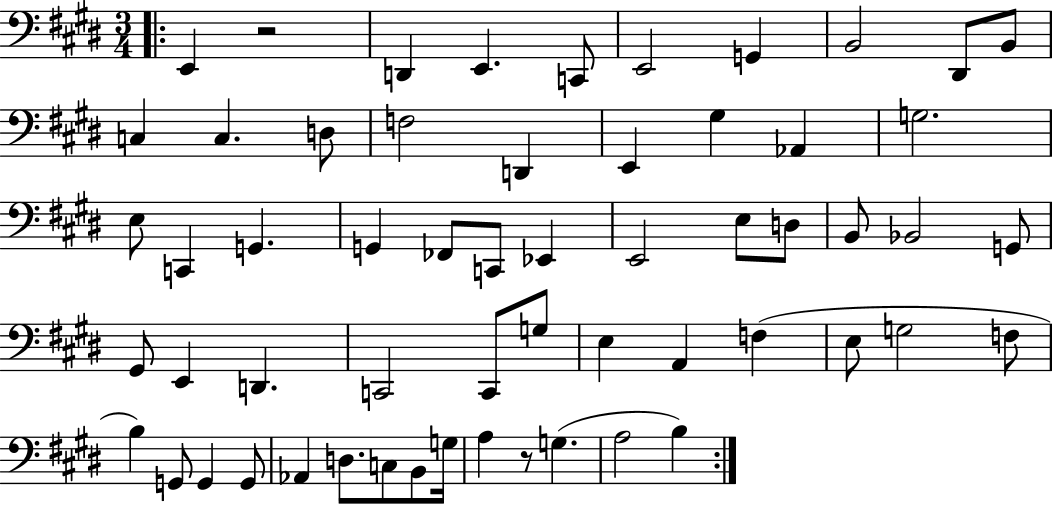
X:1
T:
M:3/4
L:1/8
K:E clef=bass
|: E,,2 z4 | =D,,2 E,,3 =C,, | E,,4 =G,,2 | B,,4 D,, B,, |
=C,2 =C,3 =D, | =F,4 =D,,2 | E,,2 G,2 _A,,2 | =G,6 |
E, =C,,2 =G,,3 | =G,,2 _F,, =C,, _E,,2 | E,,4 E, =D, | B,, _B,,4 =G,, |
G,, E,,2 =D,,3 | =C,,4 =C,, =G, | E,2 A,,2 (=F,2 | E, =G,4 =F, |
B,2) =G,, =G,,2 =G,, | _A,,2 =D,3/2 =C, B,, =G,/2 | A,2 z (=G,3 | A,4 B,2) :|